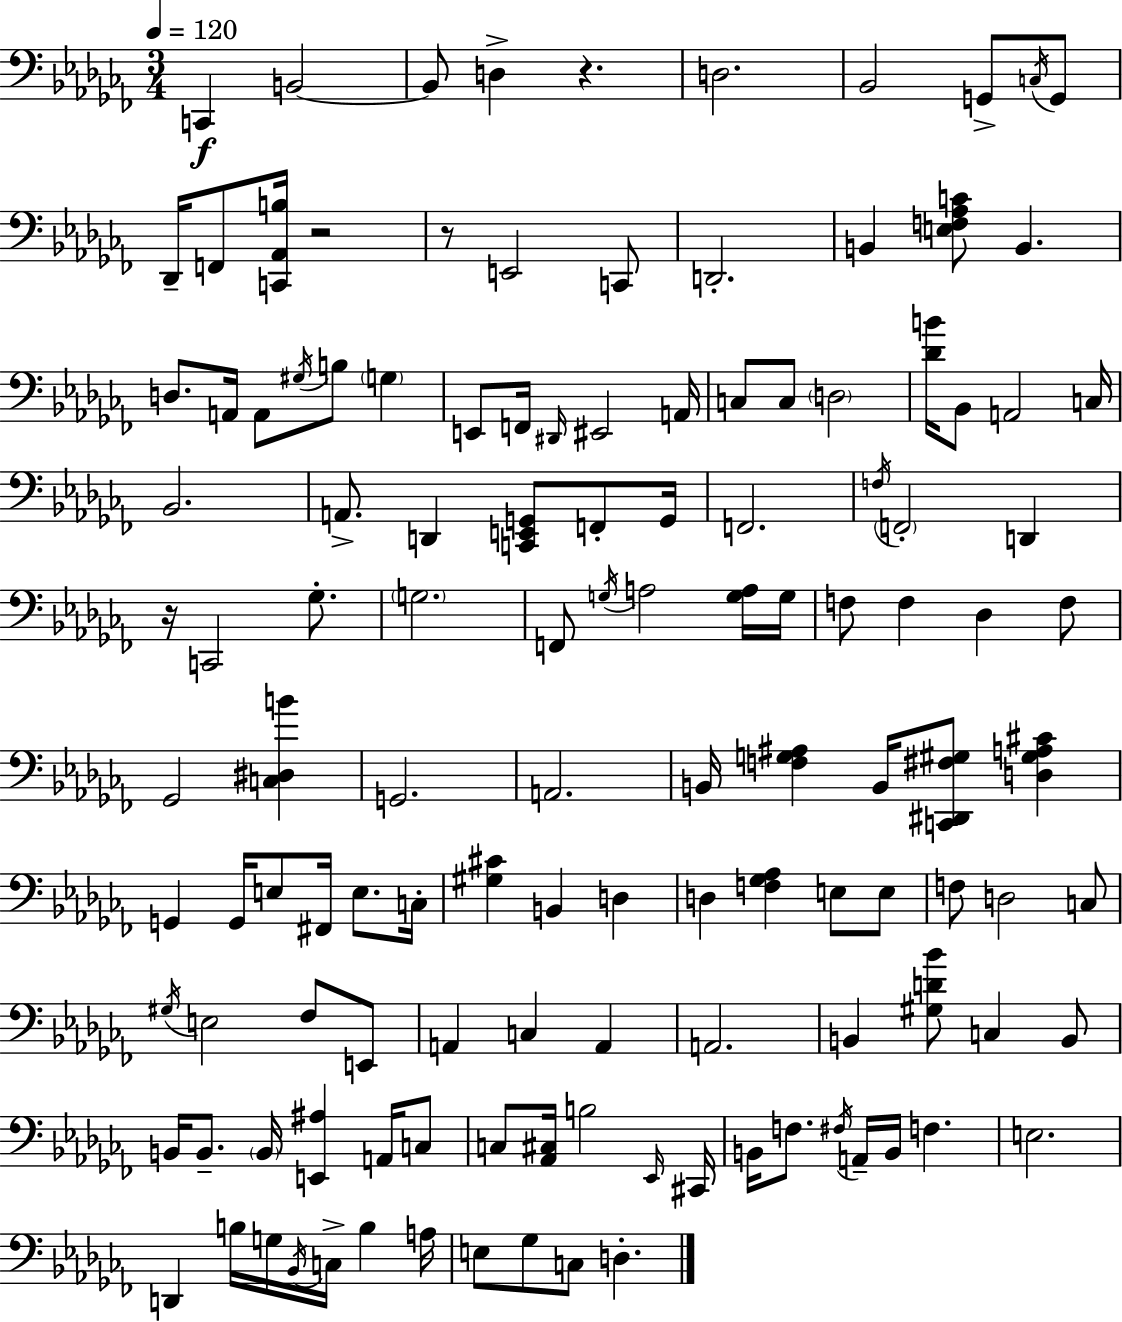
C2/q B2/h B2/e D3/q R/q. D3/h. Bb2/h G2/e {C3/s} G2/e Db2/s F2/e [C2,Ab2,B3]/s R/h R/e E2/h C2/e D2/h. B2/q [E3,F3,Ab3,C4]/e B2/q. D3/e. A2/s A2/e {G#3/s} B3/e G3/q E2/e F2/s {D#2/s} E#2/h A2/s C3/e C3/e D3/h [Db4,B4]/s Bb2/e A2/h C3/s Bb2/h. A2/e. D2/q [C2,E2,G2]/e F2/e G2/s F2/h. {F3/s} F2/h D2/q R/s C2/h Gb3/e. G3/h. F2/e {G3/s} A3/h [G3,A3]/s G3/s F3/e F3/q Db3/q F3/e Gb2/h [C3,D#3,B4]/q G2/h. A2/h. B2/s [F3,G3,A#3]/q B2/s [C2,D#2,F#3,G#3]/e [D3,G#3,A3,C#4]/q G2/q G2/s E3/e F#2/s E3/e. C3/s [G#3,C#4]/q B2/q D3/q D3/q [F3,Gb3,Ab3]/q E3/e E3/e F3/e D3/h C3/e {G#3/s} E3/h Fb3/e E2/e A2/q C3/q A2/q A2/h. B2/q [G#3,D4,Bb4]/e C3/q B2/e B2/s B2/e. B2/s [E2,A#3]/q A2/s C3/e C3/e [Ab2,C#3]/s B3/h {Eb2/s} C#2/s B2/s F3/e. {F#3/s} A2/s B2/s F3/q. E3/h. D2/q B3/s G3/s {Bb2/s} C3/s B3/q A3/s E3/e Gb3/e C3/e D3/q.